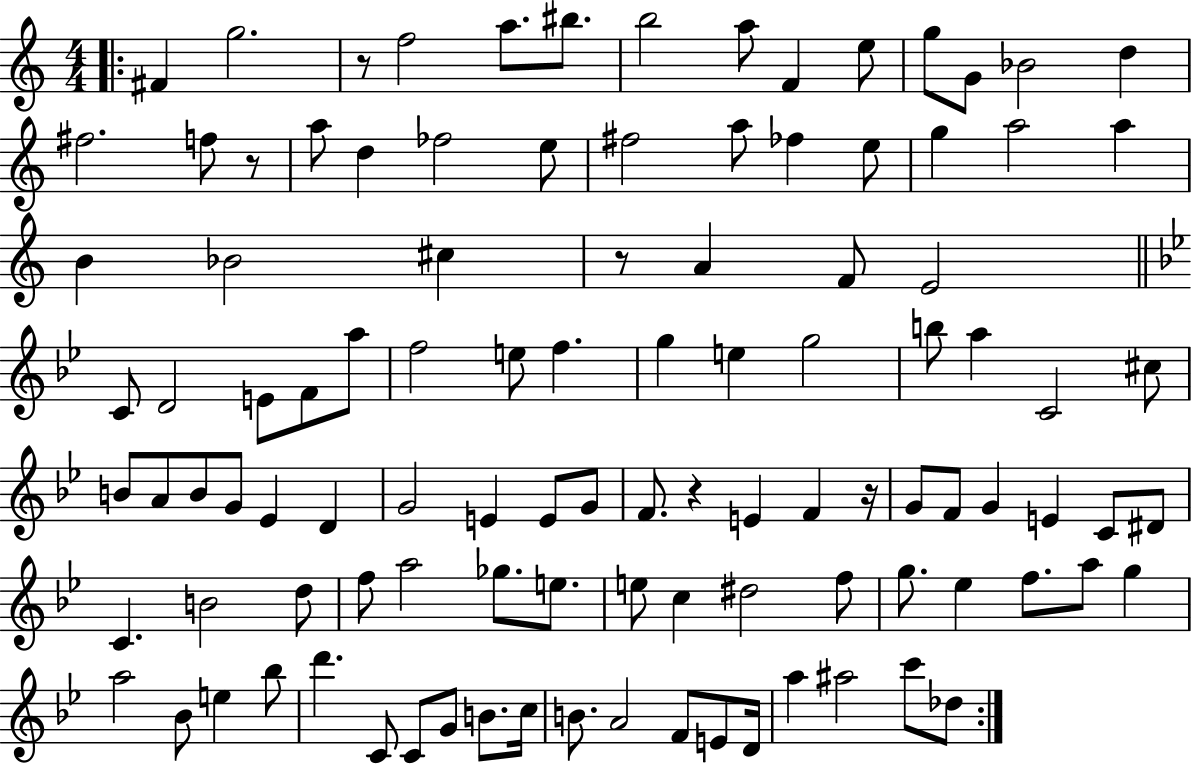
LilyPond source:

{
  \clef treble
  \numericTimeSignature
  \time 4/4
  \key c \major
  \repeat volta 2 { \bar ".|:" fis'4 g''2. | r8 f''2 a''8. bis''8. | b''2 a''8 f'4 e''8 | g''8 g'8 bes'2 d''4 | \break fis''2. f''8 r8 | a''8 d''4 fes''2 e''8 | fis''2 a''8 fes''4 e''8 | g''4 a''2 a''4 | \break b'4 bes'2 cis''4 | r8 a'4 f'8 e'2 | \bar "||" \break \key g \minor c'8 d'2 e'8 f'8 a''8 | f''2 e''8 f''4. | g''4 e''4 g''2 | b''8 a''4 c'2 cis''8 | \break b'8 a'8 b'8 g'8 ees'4 d'4 | g'2 e'4 e'8 g'8 | f'8. r4 e'4 f'4 r16 | g'8 f'8 g'4 e'4 c'8 dis'8 | \break c'4. b'2 d''8 | f''8 a''2 ges''8. e''8. | e''8 c''4 dis''2 f''8 | g''8. ees''4 f''8. a''8 g''4 | \break a''2 bes'8 e''4 bes''8 | d'''4. c'8 c'8 g'8 b'8. c''16 | b'8. a'2 f'8 e'8 d'16 | a''4 ais''2 c'''8 des''8 | \break }
}